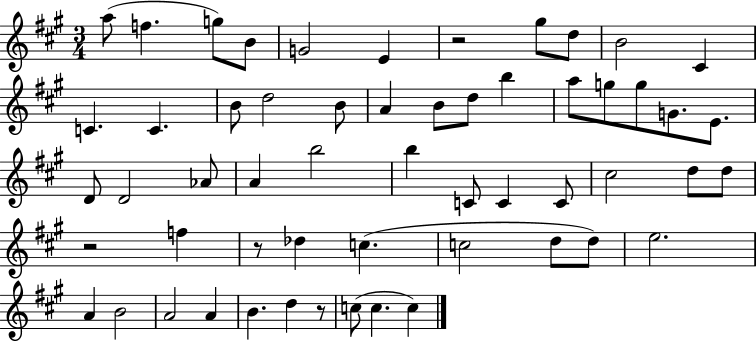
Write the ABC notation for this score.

X:1
T:
M:3/4
L:1/8
K:A
(a =f3 =g) B | =G4 E2 | z4 g d | B4 C2 |
=C3 =C3 | B d4 B | A2 B d b2 | a =g =g =G3/2 E3/2 |
D D4 _A | A2 b4 | b2 =C =C2 =C | c4 d d |
z4 =f2 | z _d2 (=c3 | =c4 d d) | e6 |
A2 B4 | A4 A2 | B3 d2 z | (=c =c3 =c2) |]